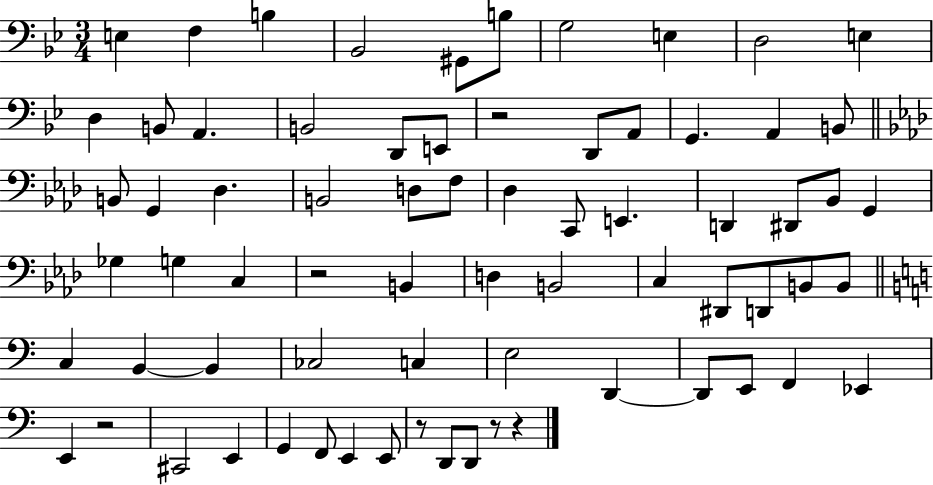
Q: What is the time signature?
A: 3/4